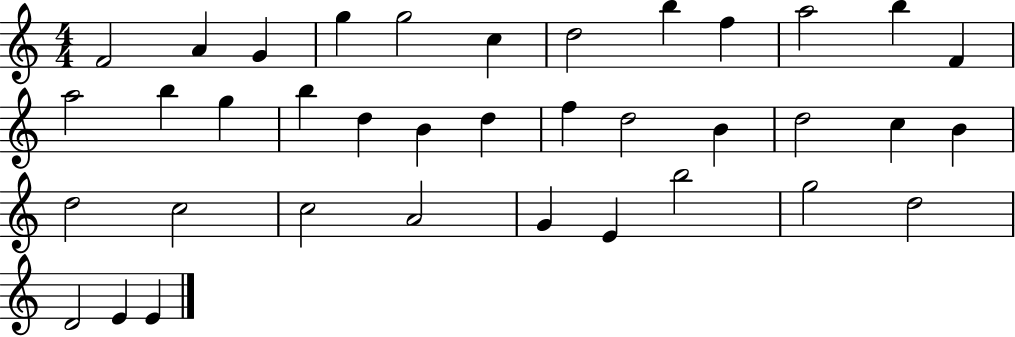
X:1
T:
M:4/4
L:1/8
K:C
F4 A2 G2 | g2 g4 c2 | d4 b2 f2 | a4 b2 F2 |
a4 b2 g2 | b2 d2 B2 d2 | f2 d4 B2 | d4 c2 B2 |
d4 c4 | c4 A4 | G2 E2 b4 | g4 d4 |
D4 E2 E2 |]